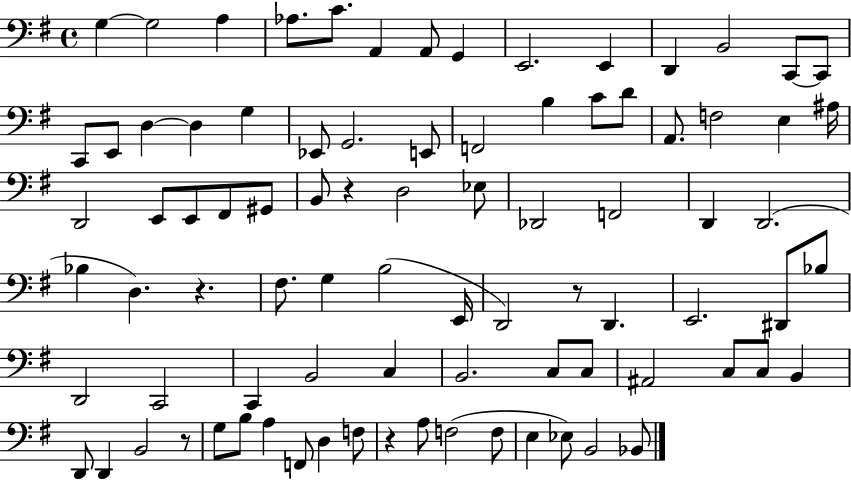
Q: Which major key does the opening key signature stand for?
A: G major